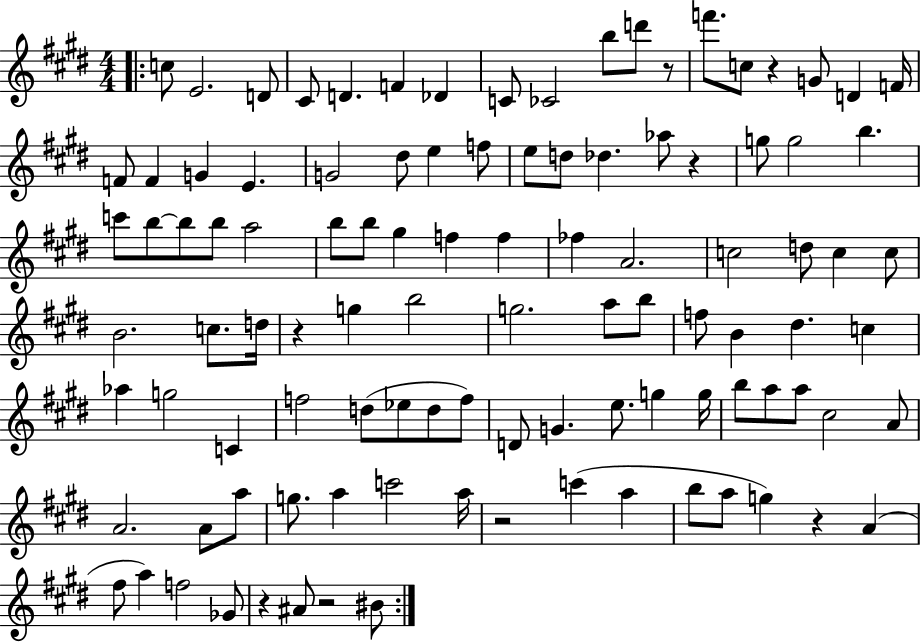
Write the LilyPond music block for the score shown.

{
  \clef treble
  \numericTimeSignature
  \time 4/4
  \key e \major
  \repeat volta 2 { \bar ".|:" c''8 e'2. d'8 | cis'8 d'4. f'4 des'4 | c'8 ces'2 b''8 d'''8 r8 | f'''8. c''8 r4 g'8 d'4 f'16 | \break f'8 f'4 g'4 e'4. | g'2 dis''8 e''4 f''8 | e''8 d''8 des''4. aes''8 r4 | g''8 g''2 b''4. | \break c'''8 b''8~ b''8 b''8 a''2 | b''8 b''8 gis''4 f''4 f''4 | fes''4 a'2. | c''2 d''8 c''4 c''8 | \break b'2. c''8. d''16 | r4 g''4 b''2 | g''2. a''8 b''8 | f''8 b'4 dis''4. c''4 | \break aes''4 g''2 c'4 | f''2 d''8( ees''8 d''8 f''8) | d'8 g'4. e''8. g''4 g''16 | b''8 a''8 a''8 cis''2 a'8 | \break a'2. a'8 a''8 | g''8. a''4 c'''2 a''16 | r2 c'''4( a''4 | b''8 a''8 g''4) r4 a'4( | \break fis''8 a''4) f''2 ges'8 | r4 ais'8 r2 bis'8 | }
}